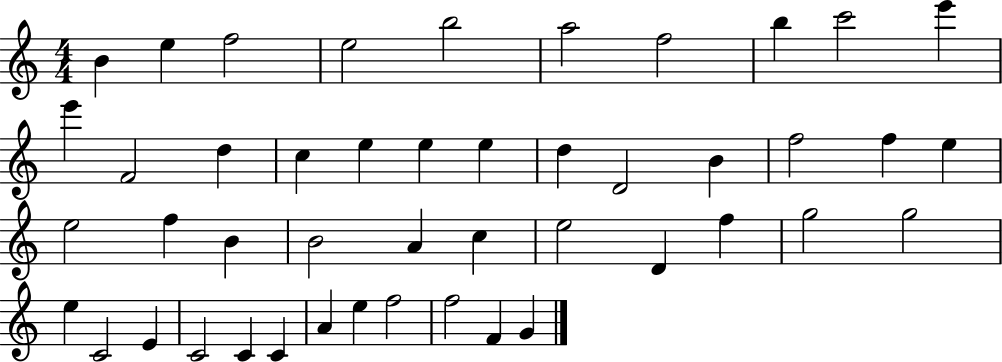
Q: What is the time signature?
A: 4/4